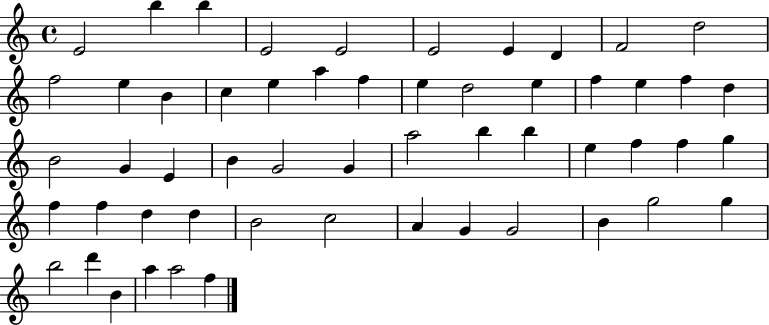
X:1
T:
M:C
L:1/8
K:C
E4 b2 b2 | E4 E4 | E4 E2 D2 | F4 d4 |
f4 e2 B2 | c2 e2 a2 f2 | e2 d4 e2 | f2 e2 f2 d2 |
B4 G2 E2 | B2 G4 G2 | a4 b2 b2 | e2 f2 f2 g2 |
f2 f2 d2 d2 | B4 c4 | A2 G2 G4 | B2 g4 g2 |
b4 d'2 B2 | a2 a4 f2 |]